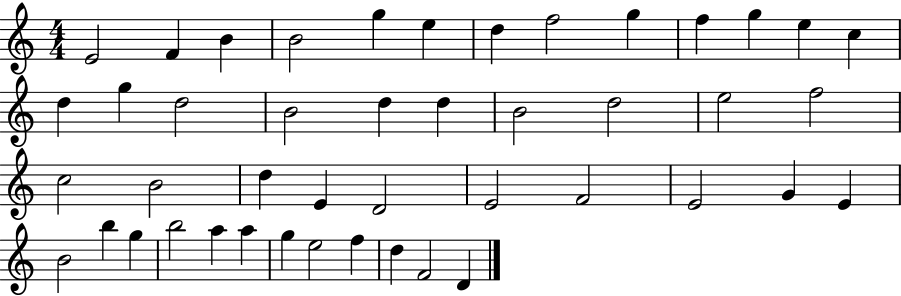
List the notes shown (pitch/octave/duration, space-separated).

E4/h F4/q B4/q B4/h G5/q E5/q D5/q F5/h G5/q F5/q G5/q E5/q C5/q D5/q G5/q D5/h B4/h D5/q D5/q B4/h D5/h E5/h F5/h C5/h B4/h D5/q E4/q D4/h E4/h F4/h E4/h G4/q E4/q B4/h B5/q G5/q B5/h A5/q A5/q G5/q E5/h F5/q D5/q F4/h D4/q